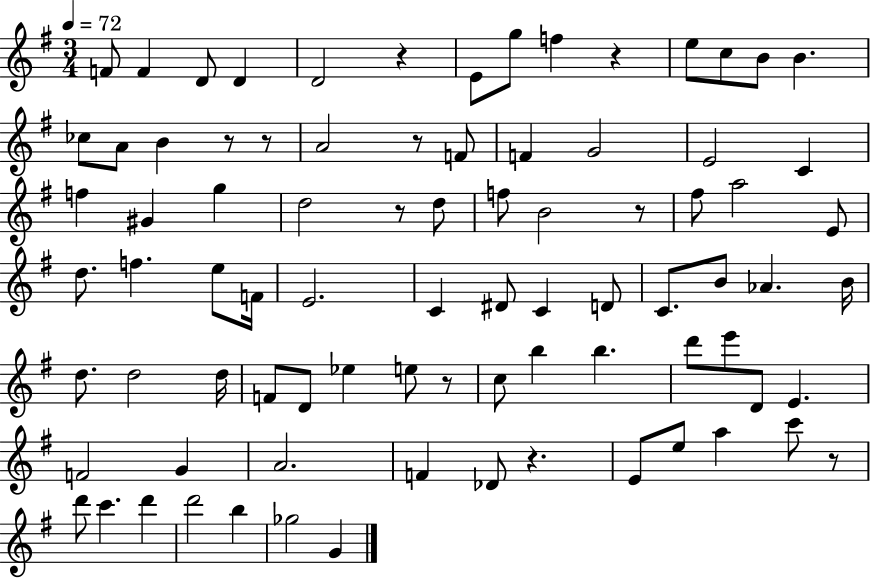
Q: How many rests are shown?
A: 10